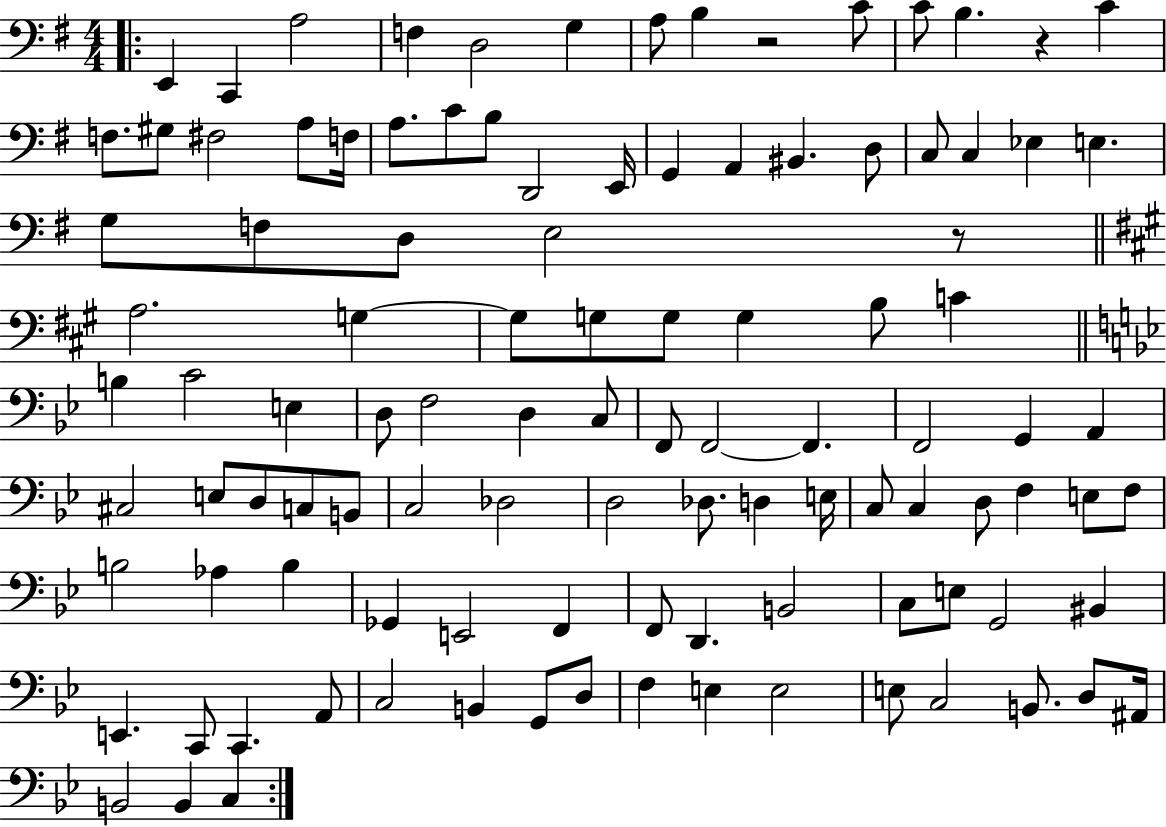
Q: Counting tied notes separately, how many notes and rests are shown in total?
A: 107